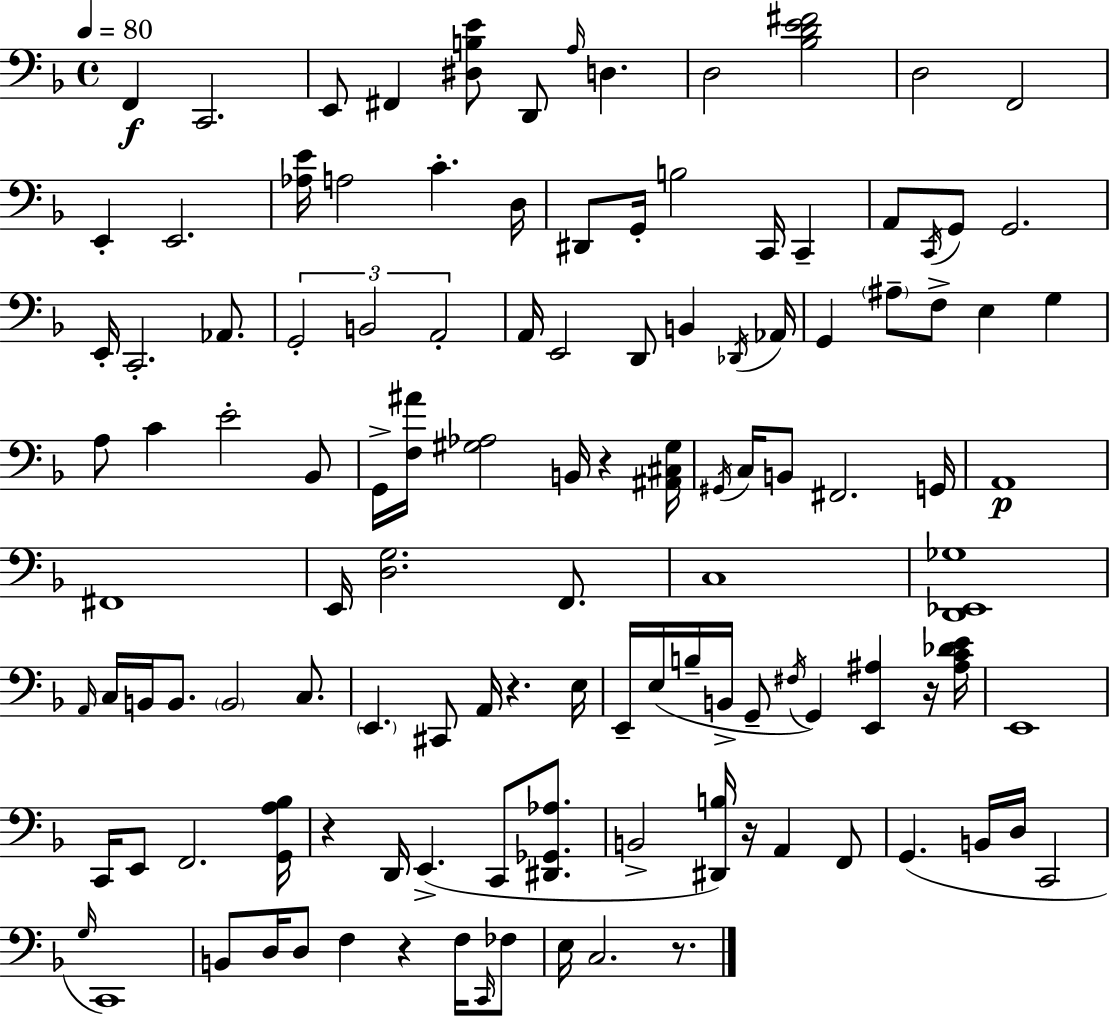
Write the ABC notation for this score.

X:1
T:
M:C
L:1/8
Q:1/4=80
K:Dm clef=bass
!f!F,,2 C,,6 | E,, ^F,,2 [^D,=B,E] =D,, {A,/2} =D,3 | D,4 [B,DE^F]4 | D,4 F,,4 |
.E,,2 E,,6 | [_A,E]/2 =A,4 .C3 D,/2 | ^D,, .G,,/2 =B,4 C,,/2 !tenuto!C,,2 | A,, {/C,,/2} G,, G,,6 |
.E,,/2 .C,,6 _A,,3/2 | (3.G,,4 =B,,4 .A,,4 | A,,/2 E,,4 D,, =B,,2 {/_D,,/2} _A,,/2 | G,,2 !tenuto!^A, !accent!F, E,2 G,2 |
A, C2 .E4 B,, | !accent!G,,/2 [F,^A]/2 [^G,_A,]4 =B,,/2 z2 [^A,,^C,^G,]/2 | {/^G,,/2} C,/2 =B,, ^F,,6 =G,,/2 | !p!A,,8 |
^F,,8 | E,,/2 [D,G,]6 F,,3/2 | C,8 | [D,,_E,,_G,]8 |
{A,,/2} C,/2 =B,,/2 =B,,3/2 =B,,4 C,3/2 | E,,3 ^C,, A,,/2 z3 E,/2 | !tenuto!E,,/2 (E,/2 !tenuto!=B,/2 !accent!=B,,/2 !tenuto!G,, {/^F,/2} G,,2) [E,,^A,]2 z/2 [^A,C_DE]/2 | E,,8 |
C,,/2 E,, F,,6 [G,,A,B,]/2 | z2 D,,/2 (!accent!E,,3 C,, [^D,,_G,,_A,]3/2 | !accent!=B,,4 [^D,,=B,]/2) z/2 A,,2 F,, | (G,,3 =B,,/2 D,/2 C,,4 |
{G,/2} C,,8) | =B,, D,/2 D, F,2 z2 F,/2 {C,,/2} _F, | E,/2 C,6 z3/2 |]